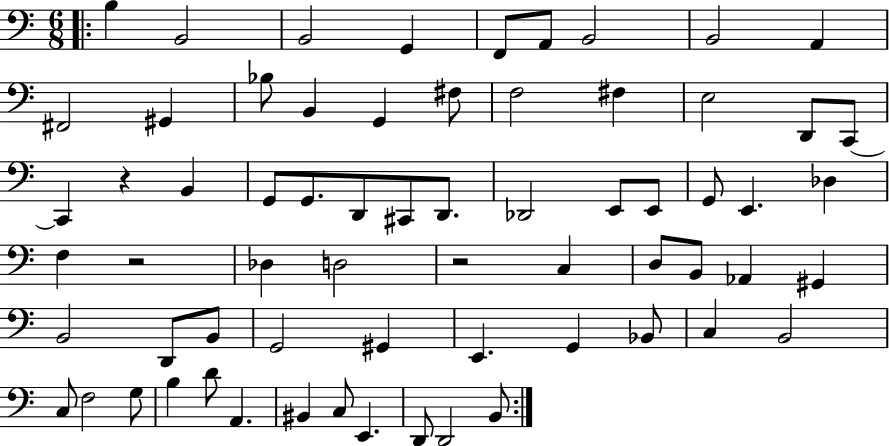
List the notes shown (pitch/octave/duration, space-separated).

B3/q B2/h B2/h G2/q F2/e A2/e B2/h B2/h A2/q F#2/h G#2/q Bb3/e B2/q G2/q F#3/e F3/h F#3/q E3/h D2/e C2/e C2/q R/q B2/q G2/e G2/e. D2/e C#2/e D2/e. Db2/h E2/e E2/e G2/e E2/q. Db3/q F3/q R/h Db3/q D3/h R/h C3/q D3/e B2/e Ab2/q G#2/q B2/h D2/e B2/e G2/h G#2/q E2/q. G2/q Bb2/e C3/q B2/h C3/e F3/h G3/e B3/q D4/e A2/q. B#2/q C3/e E2/q. D2/e D2/h B2/e